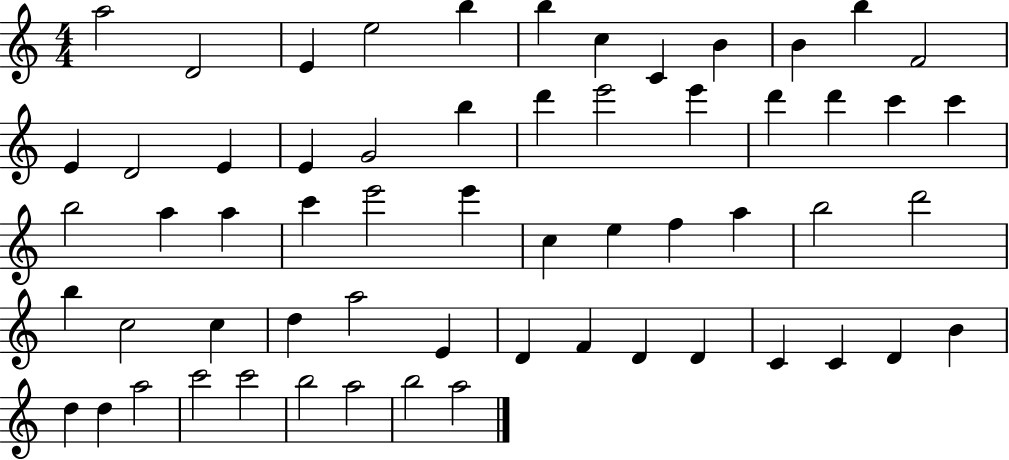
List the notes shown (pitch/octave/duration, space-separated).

A5/h D4/h E4/q E5/h B5/q B5/q C5/q C4/q B4/q B4/q B5/q F4/h E4/q D4/h E4/q E4/q G4/h B5/q D6/q E6/h E6/q D6/q D6/q C6/q C6/q B5/h A5/q A5/q C6/q E6/h E6/q C5/q E5/q F5/q A5/q B5/h D6/h B5/q C5/h C5/q D5/q A5/h E4/q D4/q F4/q D4/q D4/q C4/q C4/q D4/q B4/q D5/q D5/q A5/h C6/h C6/h B5/h A5/h B5/h A5/h